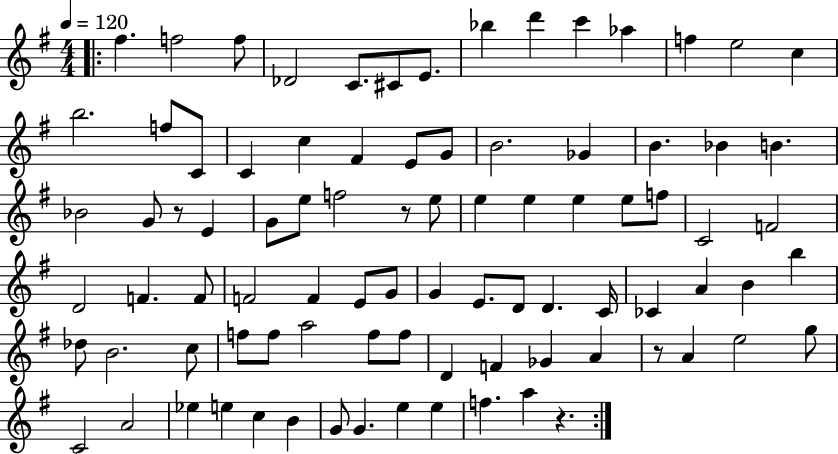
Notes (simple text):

F#5/q. F5/h F5/e Db4/h C4/e. C#4/e E4/e. Bb5/q D6/q C6/q Ab5/q F5/q E5/h C5/q B5/h. F5/e C4/e C4/q C5/q F#4/q E4/e G4/e B4/h. Gb4/q B4/q. Bb4/q B4/q. Bb4/h G4/e R/e E4/q G4/e E5/e F5/h R/e E5/e E5/q E5/q E5/q E5/e F5/e C4/h F4/h D4/h F4/q. F4/e F4/h F4/q E4/e G4/e G4/q E4/e. D4/e D4/q. C4/s Cb4/q A4/q B4/q B5/q Db5/e B4/h. C5/e F5/e F5/e A5/h F5/e F5/e D4/q F4/q Gb4/q A4/q R/e A4/q E5/h G5/e C4/h A4/h Eb5/q E5/q C5/q B4/q G4/e G4/q. E5/q E5/q F5/q. A5/q R/q.